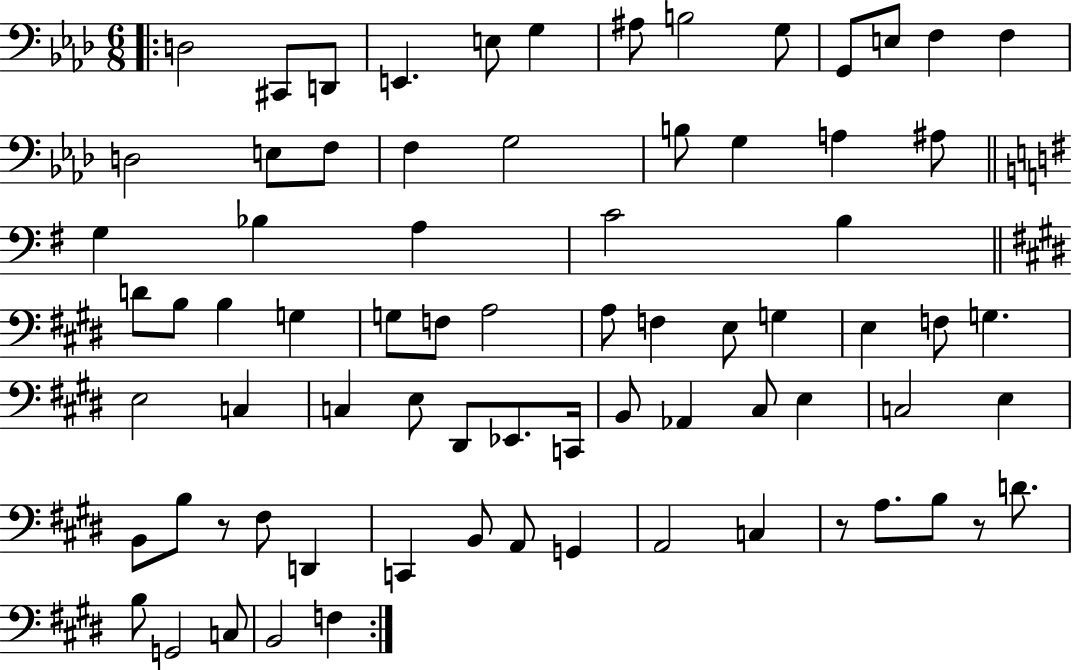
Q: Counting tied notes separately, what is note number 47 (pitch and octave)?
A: Eb2